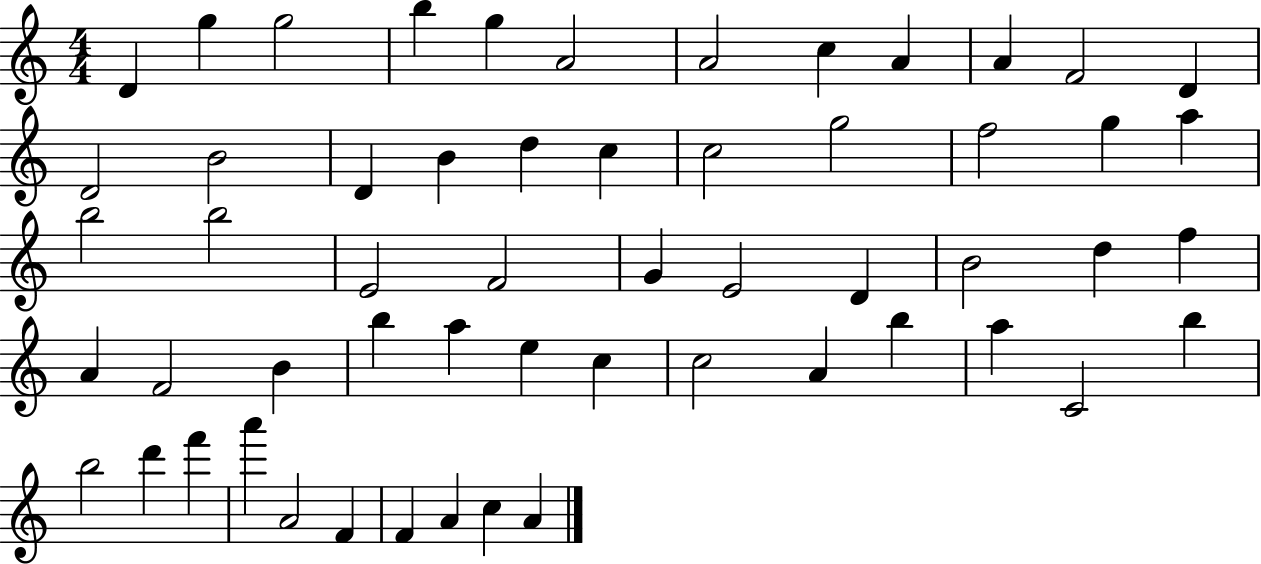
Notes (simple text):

D4/q G5/q G5/h B5/q G5/q A4/h A4/h C5/q A4/q A4/q F4/h D4/q D4/h B4/h D4/q B4/q D5/q C5/q C5/h G5/h F5/h G5/q A5/q B5/h B5/h E4/h F4/h G4/q E4/h D4/q B4/h D5/q F5/q A4/q F4/h B4/q B5/q A5/q E5/q C5/q C5/h A4/q B5/q A5/q C4/h B5/q B5/h D6/q F6/q A6/q A4/h F4/q F4/q A4/q C5/q A4/q